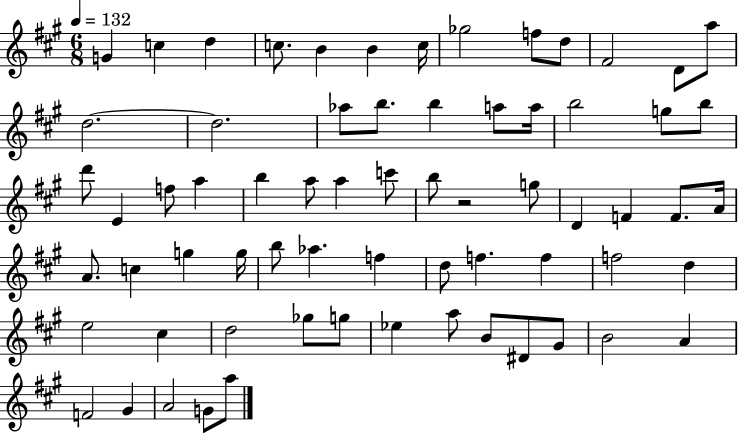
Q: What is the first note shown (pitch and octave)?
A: G4